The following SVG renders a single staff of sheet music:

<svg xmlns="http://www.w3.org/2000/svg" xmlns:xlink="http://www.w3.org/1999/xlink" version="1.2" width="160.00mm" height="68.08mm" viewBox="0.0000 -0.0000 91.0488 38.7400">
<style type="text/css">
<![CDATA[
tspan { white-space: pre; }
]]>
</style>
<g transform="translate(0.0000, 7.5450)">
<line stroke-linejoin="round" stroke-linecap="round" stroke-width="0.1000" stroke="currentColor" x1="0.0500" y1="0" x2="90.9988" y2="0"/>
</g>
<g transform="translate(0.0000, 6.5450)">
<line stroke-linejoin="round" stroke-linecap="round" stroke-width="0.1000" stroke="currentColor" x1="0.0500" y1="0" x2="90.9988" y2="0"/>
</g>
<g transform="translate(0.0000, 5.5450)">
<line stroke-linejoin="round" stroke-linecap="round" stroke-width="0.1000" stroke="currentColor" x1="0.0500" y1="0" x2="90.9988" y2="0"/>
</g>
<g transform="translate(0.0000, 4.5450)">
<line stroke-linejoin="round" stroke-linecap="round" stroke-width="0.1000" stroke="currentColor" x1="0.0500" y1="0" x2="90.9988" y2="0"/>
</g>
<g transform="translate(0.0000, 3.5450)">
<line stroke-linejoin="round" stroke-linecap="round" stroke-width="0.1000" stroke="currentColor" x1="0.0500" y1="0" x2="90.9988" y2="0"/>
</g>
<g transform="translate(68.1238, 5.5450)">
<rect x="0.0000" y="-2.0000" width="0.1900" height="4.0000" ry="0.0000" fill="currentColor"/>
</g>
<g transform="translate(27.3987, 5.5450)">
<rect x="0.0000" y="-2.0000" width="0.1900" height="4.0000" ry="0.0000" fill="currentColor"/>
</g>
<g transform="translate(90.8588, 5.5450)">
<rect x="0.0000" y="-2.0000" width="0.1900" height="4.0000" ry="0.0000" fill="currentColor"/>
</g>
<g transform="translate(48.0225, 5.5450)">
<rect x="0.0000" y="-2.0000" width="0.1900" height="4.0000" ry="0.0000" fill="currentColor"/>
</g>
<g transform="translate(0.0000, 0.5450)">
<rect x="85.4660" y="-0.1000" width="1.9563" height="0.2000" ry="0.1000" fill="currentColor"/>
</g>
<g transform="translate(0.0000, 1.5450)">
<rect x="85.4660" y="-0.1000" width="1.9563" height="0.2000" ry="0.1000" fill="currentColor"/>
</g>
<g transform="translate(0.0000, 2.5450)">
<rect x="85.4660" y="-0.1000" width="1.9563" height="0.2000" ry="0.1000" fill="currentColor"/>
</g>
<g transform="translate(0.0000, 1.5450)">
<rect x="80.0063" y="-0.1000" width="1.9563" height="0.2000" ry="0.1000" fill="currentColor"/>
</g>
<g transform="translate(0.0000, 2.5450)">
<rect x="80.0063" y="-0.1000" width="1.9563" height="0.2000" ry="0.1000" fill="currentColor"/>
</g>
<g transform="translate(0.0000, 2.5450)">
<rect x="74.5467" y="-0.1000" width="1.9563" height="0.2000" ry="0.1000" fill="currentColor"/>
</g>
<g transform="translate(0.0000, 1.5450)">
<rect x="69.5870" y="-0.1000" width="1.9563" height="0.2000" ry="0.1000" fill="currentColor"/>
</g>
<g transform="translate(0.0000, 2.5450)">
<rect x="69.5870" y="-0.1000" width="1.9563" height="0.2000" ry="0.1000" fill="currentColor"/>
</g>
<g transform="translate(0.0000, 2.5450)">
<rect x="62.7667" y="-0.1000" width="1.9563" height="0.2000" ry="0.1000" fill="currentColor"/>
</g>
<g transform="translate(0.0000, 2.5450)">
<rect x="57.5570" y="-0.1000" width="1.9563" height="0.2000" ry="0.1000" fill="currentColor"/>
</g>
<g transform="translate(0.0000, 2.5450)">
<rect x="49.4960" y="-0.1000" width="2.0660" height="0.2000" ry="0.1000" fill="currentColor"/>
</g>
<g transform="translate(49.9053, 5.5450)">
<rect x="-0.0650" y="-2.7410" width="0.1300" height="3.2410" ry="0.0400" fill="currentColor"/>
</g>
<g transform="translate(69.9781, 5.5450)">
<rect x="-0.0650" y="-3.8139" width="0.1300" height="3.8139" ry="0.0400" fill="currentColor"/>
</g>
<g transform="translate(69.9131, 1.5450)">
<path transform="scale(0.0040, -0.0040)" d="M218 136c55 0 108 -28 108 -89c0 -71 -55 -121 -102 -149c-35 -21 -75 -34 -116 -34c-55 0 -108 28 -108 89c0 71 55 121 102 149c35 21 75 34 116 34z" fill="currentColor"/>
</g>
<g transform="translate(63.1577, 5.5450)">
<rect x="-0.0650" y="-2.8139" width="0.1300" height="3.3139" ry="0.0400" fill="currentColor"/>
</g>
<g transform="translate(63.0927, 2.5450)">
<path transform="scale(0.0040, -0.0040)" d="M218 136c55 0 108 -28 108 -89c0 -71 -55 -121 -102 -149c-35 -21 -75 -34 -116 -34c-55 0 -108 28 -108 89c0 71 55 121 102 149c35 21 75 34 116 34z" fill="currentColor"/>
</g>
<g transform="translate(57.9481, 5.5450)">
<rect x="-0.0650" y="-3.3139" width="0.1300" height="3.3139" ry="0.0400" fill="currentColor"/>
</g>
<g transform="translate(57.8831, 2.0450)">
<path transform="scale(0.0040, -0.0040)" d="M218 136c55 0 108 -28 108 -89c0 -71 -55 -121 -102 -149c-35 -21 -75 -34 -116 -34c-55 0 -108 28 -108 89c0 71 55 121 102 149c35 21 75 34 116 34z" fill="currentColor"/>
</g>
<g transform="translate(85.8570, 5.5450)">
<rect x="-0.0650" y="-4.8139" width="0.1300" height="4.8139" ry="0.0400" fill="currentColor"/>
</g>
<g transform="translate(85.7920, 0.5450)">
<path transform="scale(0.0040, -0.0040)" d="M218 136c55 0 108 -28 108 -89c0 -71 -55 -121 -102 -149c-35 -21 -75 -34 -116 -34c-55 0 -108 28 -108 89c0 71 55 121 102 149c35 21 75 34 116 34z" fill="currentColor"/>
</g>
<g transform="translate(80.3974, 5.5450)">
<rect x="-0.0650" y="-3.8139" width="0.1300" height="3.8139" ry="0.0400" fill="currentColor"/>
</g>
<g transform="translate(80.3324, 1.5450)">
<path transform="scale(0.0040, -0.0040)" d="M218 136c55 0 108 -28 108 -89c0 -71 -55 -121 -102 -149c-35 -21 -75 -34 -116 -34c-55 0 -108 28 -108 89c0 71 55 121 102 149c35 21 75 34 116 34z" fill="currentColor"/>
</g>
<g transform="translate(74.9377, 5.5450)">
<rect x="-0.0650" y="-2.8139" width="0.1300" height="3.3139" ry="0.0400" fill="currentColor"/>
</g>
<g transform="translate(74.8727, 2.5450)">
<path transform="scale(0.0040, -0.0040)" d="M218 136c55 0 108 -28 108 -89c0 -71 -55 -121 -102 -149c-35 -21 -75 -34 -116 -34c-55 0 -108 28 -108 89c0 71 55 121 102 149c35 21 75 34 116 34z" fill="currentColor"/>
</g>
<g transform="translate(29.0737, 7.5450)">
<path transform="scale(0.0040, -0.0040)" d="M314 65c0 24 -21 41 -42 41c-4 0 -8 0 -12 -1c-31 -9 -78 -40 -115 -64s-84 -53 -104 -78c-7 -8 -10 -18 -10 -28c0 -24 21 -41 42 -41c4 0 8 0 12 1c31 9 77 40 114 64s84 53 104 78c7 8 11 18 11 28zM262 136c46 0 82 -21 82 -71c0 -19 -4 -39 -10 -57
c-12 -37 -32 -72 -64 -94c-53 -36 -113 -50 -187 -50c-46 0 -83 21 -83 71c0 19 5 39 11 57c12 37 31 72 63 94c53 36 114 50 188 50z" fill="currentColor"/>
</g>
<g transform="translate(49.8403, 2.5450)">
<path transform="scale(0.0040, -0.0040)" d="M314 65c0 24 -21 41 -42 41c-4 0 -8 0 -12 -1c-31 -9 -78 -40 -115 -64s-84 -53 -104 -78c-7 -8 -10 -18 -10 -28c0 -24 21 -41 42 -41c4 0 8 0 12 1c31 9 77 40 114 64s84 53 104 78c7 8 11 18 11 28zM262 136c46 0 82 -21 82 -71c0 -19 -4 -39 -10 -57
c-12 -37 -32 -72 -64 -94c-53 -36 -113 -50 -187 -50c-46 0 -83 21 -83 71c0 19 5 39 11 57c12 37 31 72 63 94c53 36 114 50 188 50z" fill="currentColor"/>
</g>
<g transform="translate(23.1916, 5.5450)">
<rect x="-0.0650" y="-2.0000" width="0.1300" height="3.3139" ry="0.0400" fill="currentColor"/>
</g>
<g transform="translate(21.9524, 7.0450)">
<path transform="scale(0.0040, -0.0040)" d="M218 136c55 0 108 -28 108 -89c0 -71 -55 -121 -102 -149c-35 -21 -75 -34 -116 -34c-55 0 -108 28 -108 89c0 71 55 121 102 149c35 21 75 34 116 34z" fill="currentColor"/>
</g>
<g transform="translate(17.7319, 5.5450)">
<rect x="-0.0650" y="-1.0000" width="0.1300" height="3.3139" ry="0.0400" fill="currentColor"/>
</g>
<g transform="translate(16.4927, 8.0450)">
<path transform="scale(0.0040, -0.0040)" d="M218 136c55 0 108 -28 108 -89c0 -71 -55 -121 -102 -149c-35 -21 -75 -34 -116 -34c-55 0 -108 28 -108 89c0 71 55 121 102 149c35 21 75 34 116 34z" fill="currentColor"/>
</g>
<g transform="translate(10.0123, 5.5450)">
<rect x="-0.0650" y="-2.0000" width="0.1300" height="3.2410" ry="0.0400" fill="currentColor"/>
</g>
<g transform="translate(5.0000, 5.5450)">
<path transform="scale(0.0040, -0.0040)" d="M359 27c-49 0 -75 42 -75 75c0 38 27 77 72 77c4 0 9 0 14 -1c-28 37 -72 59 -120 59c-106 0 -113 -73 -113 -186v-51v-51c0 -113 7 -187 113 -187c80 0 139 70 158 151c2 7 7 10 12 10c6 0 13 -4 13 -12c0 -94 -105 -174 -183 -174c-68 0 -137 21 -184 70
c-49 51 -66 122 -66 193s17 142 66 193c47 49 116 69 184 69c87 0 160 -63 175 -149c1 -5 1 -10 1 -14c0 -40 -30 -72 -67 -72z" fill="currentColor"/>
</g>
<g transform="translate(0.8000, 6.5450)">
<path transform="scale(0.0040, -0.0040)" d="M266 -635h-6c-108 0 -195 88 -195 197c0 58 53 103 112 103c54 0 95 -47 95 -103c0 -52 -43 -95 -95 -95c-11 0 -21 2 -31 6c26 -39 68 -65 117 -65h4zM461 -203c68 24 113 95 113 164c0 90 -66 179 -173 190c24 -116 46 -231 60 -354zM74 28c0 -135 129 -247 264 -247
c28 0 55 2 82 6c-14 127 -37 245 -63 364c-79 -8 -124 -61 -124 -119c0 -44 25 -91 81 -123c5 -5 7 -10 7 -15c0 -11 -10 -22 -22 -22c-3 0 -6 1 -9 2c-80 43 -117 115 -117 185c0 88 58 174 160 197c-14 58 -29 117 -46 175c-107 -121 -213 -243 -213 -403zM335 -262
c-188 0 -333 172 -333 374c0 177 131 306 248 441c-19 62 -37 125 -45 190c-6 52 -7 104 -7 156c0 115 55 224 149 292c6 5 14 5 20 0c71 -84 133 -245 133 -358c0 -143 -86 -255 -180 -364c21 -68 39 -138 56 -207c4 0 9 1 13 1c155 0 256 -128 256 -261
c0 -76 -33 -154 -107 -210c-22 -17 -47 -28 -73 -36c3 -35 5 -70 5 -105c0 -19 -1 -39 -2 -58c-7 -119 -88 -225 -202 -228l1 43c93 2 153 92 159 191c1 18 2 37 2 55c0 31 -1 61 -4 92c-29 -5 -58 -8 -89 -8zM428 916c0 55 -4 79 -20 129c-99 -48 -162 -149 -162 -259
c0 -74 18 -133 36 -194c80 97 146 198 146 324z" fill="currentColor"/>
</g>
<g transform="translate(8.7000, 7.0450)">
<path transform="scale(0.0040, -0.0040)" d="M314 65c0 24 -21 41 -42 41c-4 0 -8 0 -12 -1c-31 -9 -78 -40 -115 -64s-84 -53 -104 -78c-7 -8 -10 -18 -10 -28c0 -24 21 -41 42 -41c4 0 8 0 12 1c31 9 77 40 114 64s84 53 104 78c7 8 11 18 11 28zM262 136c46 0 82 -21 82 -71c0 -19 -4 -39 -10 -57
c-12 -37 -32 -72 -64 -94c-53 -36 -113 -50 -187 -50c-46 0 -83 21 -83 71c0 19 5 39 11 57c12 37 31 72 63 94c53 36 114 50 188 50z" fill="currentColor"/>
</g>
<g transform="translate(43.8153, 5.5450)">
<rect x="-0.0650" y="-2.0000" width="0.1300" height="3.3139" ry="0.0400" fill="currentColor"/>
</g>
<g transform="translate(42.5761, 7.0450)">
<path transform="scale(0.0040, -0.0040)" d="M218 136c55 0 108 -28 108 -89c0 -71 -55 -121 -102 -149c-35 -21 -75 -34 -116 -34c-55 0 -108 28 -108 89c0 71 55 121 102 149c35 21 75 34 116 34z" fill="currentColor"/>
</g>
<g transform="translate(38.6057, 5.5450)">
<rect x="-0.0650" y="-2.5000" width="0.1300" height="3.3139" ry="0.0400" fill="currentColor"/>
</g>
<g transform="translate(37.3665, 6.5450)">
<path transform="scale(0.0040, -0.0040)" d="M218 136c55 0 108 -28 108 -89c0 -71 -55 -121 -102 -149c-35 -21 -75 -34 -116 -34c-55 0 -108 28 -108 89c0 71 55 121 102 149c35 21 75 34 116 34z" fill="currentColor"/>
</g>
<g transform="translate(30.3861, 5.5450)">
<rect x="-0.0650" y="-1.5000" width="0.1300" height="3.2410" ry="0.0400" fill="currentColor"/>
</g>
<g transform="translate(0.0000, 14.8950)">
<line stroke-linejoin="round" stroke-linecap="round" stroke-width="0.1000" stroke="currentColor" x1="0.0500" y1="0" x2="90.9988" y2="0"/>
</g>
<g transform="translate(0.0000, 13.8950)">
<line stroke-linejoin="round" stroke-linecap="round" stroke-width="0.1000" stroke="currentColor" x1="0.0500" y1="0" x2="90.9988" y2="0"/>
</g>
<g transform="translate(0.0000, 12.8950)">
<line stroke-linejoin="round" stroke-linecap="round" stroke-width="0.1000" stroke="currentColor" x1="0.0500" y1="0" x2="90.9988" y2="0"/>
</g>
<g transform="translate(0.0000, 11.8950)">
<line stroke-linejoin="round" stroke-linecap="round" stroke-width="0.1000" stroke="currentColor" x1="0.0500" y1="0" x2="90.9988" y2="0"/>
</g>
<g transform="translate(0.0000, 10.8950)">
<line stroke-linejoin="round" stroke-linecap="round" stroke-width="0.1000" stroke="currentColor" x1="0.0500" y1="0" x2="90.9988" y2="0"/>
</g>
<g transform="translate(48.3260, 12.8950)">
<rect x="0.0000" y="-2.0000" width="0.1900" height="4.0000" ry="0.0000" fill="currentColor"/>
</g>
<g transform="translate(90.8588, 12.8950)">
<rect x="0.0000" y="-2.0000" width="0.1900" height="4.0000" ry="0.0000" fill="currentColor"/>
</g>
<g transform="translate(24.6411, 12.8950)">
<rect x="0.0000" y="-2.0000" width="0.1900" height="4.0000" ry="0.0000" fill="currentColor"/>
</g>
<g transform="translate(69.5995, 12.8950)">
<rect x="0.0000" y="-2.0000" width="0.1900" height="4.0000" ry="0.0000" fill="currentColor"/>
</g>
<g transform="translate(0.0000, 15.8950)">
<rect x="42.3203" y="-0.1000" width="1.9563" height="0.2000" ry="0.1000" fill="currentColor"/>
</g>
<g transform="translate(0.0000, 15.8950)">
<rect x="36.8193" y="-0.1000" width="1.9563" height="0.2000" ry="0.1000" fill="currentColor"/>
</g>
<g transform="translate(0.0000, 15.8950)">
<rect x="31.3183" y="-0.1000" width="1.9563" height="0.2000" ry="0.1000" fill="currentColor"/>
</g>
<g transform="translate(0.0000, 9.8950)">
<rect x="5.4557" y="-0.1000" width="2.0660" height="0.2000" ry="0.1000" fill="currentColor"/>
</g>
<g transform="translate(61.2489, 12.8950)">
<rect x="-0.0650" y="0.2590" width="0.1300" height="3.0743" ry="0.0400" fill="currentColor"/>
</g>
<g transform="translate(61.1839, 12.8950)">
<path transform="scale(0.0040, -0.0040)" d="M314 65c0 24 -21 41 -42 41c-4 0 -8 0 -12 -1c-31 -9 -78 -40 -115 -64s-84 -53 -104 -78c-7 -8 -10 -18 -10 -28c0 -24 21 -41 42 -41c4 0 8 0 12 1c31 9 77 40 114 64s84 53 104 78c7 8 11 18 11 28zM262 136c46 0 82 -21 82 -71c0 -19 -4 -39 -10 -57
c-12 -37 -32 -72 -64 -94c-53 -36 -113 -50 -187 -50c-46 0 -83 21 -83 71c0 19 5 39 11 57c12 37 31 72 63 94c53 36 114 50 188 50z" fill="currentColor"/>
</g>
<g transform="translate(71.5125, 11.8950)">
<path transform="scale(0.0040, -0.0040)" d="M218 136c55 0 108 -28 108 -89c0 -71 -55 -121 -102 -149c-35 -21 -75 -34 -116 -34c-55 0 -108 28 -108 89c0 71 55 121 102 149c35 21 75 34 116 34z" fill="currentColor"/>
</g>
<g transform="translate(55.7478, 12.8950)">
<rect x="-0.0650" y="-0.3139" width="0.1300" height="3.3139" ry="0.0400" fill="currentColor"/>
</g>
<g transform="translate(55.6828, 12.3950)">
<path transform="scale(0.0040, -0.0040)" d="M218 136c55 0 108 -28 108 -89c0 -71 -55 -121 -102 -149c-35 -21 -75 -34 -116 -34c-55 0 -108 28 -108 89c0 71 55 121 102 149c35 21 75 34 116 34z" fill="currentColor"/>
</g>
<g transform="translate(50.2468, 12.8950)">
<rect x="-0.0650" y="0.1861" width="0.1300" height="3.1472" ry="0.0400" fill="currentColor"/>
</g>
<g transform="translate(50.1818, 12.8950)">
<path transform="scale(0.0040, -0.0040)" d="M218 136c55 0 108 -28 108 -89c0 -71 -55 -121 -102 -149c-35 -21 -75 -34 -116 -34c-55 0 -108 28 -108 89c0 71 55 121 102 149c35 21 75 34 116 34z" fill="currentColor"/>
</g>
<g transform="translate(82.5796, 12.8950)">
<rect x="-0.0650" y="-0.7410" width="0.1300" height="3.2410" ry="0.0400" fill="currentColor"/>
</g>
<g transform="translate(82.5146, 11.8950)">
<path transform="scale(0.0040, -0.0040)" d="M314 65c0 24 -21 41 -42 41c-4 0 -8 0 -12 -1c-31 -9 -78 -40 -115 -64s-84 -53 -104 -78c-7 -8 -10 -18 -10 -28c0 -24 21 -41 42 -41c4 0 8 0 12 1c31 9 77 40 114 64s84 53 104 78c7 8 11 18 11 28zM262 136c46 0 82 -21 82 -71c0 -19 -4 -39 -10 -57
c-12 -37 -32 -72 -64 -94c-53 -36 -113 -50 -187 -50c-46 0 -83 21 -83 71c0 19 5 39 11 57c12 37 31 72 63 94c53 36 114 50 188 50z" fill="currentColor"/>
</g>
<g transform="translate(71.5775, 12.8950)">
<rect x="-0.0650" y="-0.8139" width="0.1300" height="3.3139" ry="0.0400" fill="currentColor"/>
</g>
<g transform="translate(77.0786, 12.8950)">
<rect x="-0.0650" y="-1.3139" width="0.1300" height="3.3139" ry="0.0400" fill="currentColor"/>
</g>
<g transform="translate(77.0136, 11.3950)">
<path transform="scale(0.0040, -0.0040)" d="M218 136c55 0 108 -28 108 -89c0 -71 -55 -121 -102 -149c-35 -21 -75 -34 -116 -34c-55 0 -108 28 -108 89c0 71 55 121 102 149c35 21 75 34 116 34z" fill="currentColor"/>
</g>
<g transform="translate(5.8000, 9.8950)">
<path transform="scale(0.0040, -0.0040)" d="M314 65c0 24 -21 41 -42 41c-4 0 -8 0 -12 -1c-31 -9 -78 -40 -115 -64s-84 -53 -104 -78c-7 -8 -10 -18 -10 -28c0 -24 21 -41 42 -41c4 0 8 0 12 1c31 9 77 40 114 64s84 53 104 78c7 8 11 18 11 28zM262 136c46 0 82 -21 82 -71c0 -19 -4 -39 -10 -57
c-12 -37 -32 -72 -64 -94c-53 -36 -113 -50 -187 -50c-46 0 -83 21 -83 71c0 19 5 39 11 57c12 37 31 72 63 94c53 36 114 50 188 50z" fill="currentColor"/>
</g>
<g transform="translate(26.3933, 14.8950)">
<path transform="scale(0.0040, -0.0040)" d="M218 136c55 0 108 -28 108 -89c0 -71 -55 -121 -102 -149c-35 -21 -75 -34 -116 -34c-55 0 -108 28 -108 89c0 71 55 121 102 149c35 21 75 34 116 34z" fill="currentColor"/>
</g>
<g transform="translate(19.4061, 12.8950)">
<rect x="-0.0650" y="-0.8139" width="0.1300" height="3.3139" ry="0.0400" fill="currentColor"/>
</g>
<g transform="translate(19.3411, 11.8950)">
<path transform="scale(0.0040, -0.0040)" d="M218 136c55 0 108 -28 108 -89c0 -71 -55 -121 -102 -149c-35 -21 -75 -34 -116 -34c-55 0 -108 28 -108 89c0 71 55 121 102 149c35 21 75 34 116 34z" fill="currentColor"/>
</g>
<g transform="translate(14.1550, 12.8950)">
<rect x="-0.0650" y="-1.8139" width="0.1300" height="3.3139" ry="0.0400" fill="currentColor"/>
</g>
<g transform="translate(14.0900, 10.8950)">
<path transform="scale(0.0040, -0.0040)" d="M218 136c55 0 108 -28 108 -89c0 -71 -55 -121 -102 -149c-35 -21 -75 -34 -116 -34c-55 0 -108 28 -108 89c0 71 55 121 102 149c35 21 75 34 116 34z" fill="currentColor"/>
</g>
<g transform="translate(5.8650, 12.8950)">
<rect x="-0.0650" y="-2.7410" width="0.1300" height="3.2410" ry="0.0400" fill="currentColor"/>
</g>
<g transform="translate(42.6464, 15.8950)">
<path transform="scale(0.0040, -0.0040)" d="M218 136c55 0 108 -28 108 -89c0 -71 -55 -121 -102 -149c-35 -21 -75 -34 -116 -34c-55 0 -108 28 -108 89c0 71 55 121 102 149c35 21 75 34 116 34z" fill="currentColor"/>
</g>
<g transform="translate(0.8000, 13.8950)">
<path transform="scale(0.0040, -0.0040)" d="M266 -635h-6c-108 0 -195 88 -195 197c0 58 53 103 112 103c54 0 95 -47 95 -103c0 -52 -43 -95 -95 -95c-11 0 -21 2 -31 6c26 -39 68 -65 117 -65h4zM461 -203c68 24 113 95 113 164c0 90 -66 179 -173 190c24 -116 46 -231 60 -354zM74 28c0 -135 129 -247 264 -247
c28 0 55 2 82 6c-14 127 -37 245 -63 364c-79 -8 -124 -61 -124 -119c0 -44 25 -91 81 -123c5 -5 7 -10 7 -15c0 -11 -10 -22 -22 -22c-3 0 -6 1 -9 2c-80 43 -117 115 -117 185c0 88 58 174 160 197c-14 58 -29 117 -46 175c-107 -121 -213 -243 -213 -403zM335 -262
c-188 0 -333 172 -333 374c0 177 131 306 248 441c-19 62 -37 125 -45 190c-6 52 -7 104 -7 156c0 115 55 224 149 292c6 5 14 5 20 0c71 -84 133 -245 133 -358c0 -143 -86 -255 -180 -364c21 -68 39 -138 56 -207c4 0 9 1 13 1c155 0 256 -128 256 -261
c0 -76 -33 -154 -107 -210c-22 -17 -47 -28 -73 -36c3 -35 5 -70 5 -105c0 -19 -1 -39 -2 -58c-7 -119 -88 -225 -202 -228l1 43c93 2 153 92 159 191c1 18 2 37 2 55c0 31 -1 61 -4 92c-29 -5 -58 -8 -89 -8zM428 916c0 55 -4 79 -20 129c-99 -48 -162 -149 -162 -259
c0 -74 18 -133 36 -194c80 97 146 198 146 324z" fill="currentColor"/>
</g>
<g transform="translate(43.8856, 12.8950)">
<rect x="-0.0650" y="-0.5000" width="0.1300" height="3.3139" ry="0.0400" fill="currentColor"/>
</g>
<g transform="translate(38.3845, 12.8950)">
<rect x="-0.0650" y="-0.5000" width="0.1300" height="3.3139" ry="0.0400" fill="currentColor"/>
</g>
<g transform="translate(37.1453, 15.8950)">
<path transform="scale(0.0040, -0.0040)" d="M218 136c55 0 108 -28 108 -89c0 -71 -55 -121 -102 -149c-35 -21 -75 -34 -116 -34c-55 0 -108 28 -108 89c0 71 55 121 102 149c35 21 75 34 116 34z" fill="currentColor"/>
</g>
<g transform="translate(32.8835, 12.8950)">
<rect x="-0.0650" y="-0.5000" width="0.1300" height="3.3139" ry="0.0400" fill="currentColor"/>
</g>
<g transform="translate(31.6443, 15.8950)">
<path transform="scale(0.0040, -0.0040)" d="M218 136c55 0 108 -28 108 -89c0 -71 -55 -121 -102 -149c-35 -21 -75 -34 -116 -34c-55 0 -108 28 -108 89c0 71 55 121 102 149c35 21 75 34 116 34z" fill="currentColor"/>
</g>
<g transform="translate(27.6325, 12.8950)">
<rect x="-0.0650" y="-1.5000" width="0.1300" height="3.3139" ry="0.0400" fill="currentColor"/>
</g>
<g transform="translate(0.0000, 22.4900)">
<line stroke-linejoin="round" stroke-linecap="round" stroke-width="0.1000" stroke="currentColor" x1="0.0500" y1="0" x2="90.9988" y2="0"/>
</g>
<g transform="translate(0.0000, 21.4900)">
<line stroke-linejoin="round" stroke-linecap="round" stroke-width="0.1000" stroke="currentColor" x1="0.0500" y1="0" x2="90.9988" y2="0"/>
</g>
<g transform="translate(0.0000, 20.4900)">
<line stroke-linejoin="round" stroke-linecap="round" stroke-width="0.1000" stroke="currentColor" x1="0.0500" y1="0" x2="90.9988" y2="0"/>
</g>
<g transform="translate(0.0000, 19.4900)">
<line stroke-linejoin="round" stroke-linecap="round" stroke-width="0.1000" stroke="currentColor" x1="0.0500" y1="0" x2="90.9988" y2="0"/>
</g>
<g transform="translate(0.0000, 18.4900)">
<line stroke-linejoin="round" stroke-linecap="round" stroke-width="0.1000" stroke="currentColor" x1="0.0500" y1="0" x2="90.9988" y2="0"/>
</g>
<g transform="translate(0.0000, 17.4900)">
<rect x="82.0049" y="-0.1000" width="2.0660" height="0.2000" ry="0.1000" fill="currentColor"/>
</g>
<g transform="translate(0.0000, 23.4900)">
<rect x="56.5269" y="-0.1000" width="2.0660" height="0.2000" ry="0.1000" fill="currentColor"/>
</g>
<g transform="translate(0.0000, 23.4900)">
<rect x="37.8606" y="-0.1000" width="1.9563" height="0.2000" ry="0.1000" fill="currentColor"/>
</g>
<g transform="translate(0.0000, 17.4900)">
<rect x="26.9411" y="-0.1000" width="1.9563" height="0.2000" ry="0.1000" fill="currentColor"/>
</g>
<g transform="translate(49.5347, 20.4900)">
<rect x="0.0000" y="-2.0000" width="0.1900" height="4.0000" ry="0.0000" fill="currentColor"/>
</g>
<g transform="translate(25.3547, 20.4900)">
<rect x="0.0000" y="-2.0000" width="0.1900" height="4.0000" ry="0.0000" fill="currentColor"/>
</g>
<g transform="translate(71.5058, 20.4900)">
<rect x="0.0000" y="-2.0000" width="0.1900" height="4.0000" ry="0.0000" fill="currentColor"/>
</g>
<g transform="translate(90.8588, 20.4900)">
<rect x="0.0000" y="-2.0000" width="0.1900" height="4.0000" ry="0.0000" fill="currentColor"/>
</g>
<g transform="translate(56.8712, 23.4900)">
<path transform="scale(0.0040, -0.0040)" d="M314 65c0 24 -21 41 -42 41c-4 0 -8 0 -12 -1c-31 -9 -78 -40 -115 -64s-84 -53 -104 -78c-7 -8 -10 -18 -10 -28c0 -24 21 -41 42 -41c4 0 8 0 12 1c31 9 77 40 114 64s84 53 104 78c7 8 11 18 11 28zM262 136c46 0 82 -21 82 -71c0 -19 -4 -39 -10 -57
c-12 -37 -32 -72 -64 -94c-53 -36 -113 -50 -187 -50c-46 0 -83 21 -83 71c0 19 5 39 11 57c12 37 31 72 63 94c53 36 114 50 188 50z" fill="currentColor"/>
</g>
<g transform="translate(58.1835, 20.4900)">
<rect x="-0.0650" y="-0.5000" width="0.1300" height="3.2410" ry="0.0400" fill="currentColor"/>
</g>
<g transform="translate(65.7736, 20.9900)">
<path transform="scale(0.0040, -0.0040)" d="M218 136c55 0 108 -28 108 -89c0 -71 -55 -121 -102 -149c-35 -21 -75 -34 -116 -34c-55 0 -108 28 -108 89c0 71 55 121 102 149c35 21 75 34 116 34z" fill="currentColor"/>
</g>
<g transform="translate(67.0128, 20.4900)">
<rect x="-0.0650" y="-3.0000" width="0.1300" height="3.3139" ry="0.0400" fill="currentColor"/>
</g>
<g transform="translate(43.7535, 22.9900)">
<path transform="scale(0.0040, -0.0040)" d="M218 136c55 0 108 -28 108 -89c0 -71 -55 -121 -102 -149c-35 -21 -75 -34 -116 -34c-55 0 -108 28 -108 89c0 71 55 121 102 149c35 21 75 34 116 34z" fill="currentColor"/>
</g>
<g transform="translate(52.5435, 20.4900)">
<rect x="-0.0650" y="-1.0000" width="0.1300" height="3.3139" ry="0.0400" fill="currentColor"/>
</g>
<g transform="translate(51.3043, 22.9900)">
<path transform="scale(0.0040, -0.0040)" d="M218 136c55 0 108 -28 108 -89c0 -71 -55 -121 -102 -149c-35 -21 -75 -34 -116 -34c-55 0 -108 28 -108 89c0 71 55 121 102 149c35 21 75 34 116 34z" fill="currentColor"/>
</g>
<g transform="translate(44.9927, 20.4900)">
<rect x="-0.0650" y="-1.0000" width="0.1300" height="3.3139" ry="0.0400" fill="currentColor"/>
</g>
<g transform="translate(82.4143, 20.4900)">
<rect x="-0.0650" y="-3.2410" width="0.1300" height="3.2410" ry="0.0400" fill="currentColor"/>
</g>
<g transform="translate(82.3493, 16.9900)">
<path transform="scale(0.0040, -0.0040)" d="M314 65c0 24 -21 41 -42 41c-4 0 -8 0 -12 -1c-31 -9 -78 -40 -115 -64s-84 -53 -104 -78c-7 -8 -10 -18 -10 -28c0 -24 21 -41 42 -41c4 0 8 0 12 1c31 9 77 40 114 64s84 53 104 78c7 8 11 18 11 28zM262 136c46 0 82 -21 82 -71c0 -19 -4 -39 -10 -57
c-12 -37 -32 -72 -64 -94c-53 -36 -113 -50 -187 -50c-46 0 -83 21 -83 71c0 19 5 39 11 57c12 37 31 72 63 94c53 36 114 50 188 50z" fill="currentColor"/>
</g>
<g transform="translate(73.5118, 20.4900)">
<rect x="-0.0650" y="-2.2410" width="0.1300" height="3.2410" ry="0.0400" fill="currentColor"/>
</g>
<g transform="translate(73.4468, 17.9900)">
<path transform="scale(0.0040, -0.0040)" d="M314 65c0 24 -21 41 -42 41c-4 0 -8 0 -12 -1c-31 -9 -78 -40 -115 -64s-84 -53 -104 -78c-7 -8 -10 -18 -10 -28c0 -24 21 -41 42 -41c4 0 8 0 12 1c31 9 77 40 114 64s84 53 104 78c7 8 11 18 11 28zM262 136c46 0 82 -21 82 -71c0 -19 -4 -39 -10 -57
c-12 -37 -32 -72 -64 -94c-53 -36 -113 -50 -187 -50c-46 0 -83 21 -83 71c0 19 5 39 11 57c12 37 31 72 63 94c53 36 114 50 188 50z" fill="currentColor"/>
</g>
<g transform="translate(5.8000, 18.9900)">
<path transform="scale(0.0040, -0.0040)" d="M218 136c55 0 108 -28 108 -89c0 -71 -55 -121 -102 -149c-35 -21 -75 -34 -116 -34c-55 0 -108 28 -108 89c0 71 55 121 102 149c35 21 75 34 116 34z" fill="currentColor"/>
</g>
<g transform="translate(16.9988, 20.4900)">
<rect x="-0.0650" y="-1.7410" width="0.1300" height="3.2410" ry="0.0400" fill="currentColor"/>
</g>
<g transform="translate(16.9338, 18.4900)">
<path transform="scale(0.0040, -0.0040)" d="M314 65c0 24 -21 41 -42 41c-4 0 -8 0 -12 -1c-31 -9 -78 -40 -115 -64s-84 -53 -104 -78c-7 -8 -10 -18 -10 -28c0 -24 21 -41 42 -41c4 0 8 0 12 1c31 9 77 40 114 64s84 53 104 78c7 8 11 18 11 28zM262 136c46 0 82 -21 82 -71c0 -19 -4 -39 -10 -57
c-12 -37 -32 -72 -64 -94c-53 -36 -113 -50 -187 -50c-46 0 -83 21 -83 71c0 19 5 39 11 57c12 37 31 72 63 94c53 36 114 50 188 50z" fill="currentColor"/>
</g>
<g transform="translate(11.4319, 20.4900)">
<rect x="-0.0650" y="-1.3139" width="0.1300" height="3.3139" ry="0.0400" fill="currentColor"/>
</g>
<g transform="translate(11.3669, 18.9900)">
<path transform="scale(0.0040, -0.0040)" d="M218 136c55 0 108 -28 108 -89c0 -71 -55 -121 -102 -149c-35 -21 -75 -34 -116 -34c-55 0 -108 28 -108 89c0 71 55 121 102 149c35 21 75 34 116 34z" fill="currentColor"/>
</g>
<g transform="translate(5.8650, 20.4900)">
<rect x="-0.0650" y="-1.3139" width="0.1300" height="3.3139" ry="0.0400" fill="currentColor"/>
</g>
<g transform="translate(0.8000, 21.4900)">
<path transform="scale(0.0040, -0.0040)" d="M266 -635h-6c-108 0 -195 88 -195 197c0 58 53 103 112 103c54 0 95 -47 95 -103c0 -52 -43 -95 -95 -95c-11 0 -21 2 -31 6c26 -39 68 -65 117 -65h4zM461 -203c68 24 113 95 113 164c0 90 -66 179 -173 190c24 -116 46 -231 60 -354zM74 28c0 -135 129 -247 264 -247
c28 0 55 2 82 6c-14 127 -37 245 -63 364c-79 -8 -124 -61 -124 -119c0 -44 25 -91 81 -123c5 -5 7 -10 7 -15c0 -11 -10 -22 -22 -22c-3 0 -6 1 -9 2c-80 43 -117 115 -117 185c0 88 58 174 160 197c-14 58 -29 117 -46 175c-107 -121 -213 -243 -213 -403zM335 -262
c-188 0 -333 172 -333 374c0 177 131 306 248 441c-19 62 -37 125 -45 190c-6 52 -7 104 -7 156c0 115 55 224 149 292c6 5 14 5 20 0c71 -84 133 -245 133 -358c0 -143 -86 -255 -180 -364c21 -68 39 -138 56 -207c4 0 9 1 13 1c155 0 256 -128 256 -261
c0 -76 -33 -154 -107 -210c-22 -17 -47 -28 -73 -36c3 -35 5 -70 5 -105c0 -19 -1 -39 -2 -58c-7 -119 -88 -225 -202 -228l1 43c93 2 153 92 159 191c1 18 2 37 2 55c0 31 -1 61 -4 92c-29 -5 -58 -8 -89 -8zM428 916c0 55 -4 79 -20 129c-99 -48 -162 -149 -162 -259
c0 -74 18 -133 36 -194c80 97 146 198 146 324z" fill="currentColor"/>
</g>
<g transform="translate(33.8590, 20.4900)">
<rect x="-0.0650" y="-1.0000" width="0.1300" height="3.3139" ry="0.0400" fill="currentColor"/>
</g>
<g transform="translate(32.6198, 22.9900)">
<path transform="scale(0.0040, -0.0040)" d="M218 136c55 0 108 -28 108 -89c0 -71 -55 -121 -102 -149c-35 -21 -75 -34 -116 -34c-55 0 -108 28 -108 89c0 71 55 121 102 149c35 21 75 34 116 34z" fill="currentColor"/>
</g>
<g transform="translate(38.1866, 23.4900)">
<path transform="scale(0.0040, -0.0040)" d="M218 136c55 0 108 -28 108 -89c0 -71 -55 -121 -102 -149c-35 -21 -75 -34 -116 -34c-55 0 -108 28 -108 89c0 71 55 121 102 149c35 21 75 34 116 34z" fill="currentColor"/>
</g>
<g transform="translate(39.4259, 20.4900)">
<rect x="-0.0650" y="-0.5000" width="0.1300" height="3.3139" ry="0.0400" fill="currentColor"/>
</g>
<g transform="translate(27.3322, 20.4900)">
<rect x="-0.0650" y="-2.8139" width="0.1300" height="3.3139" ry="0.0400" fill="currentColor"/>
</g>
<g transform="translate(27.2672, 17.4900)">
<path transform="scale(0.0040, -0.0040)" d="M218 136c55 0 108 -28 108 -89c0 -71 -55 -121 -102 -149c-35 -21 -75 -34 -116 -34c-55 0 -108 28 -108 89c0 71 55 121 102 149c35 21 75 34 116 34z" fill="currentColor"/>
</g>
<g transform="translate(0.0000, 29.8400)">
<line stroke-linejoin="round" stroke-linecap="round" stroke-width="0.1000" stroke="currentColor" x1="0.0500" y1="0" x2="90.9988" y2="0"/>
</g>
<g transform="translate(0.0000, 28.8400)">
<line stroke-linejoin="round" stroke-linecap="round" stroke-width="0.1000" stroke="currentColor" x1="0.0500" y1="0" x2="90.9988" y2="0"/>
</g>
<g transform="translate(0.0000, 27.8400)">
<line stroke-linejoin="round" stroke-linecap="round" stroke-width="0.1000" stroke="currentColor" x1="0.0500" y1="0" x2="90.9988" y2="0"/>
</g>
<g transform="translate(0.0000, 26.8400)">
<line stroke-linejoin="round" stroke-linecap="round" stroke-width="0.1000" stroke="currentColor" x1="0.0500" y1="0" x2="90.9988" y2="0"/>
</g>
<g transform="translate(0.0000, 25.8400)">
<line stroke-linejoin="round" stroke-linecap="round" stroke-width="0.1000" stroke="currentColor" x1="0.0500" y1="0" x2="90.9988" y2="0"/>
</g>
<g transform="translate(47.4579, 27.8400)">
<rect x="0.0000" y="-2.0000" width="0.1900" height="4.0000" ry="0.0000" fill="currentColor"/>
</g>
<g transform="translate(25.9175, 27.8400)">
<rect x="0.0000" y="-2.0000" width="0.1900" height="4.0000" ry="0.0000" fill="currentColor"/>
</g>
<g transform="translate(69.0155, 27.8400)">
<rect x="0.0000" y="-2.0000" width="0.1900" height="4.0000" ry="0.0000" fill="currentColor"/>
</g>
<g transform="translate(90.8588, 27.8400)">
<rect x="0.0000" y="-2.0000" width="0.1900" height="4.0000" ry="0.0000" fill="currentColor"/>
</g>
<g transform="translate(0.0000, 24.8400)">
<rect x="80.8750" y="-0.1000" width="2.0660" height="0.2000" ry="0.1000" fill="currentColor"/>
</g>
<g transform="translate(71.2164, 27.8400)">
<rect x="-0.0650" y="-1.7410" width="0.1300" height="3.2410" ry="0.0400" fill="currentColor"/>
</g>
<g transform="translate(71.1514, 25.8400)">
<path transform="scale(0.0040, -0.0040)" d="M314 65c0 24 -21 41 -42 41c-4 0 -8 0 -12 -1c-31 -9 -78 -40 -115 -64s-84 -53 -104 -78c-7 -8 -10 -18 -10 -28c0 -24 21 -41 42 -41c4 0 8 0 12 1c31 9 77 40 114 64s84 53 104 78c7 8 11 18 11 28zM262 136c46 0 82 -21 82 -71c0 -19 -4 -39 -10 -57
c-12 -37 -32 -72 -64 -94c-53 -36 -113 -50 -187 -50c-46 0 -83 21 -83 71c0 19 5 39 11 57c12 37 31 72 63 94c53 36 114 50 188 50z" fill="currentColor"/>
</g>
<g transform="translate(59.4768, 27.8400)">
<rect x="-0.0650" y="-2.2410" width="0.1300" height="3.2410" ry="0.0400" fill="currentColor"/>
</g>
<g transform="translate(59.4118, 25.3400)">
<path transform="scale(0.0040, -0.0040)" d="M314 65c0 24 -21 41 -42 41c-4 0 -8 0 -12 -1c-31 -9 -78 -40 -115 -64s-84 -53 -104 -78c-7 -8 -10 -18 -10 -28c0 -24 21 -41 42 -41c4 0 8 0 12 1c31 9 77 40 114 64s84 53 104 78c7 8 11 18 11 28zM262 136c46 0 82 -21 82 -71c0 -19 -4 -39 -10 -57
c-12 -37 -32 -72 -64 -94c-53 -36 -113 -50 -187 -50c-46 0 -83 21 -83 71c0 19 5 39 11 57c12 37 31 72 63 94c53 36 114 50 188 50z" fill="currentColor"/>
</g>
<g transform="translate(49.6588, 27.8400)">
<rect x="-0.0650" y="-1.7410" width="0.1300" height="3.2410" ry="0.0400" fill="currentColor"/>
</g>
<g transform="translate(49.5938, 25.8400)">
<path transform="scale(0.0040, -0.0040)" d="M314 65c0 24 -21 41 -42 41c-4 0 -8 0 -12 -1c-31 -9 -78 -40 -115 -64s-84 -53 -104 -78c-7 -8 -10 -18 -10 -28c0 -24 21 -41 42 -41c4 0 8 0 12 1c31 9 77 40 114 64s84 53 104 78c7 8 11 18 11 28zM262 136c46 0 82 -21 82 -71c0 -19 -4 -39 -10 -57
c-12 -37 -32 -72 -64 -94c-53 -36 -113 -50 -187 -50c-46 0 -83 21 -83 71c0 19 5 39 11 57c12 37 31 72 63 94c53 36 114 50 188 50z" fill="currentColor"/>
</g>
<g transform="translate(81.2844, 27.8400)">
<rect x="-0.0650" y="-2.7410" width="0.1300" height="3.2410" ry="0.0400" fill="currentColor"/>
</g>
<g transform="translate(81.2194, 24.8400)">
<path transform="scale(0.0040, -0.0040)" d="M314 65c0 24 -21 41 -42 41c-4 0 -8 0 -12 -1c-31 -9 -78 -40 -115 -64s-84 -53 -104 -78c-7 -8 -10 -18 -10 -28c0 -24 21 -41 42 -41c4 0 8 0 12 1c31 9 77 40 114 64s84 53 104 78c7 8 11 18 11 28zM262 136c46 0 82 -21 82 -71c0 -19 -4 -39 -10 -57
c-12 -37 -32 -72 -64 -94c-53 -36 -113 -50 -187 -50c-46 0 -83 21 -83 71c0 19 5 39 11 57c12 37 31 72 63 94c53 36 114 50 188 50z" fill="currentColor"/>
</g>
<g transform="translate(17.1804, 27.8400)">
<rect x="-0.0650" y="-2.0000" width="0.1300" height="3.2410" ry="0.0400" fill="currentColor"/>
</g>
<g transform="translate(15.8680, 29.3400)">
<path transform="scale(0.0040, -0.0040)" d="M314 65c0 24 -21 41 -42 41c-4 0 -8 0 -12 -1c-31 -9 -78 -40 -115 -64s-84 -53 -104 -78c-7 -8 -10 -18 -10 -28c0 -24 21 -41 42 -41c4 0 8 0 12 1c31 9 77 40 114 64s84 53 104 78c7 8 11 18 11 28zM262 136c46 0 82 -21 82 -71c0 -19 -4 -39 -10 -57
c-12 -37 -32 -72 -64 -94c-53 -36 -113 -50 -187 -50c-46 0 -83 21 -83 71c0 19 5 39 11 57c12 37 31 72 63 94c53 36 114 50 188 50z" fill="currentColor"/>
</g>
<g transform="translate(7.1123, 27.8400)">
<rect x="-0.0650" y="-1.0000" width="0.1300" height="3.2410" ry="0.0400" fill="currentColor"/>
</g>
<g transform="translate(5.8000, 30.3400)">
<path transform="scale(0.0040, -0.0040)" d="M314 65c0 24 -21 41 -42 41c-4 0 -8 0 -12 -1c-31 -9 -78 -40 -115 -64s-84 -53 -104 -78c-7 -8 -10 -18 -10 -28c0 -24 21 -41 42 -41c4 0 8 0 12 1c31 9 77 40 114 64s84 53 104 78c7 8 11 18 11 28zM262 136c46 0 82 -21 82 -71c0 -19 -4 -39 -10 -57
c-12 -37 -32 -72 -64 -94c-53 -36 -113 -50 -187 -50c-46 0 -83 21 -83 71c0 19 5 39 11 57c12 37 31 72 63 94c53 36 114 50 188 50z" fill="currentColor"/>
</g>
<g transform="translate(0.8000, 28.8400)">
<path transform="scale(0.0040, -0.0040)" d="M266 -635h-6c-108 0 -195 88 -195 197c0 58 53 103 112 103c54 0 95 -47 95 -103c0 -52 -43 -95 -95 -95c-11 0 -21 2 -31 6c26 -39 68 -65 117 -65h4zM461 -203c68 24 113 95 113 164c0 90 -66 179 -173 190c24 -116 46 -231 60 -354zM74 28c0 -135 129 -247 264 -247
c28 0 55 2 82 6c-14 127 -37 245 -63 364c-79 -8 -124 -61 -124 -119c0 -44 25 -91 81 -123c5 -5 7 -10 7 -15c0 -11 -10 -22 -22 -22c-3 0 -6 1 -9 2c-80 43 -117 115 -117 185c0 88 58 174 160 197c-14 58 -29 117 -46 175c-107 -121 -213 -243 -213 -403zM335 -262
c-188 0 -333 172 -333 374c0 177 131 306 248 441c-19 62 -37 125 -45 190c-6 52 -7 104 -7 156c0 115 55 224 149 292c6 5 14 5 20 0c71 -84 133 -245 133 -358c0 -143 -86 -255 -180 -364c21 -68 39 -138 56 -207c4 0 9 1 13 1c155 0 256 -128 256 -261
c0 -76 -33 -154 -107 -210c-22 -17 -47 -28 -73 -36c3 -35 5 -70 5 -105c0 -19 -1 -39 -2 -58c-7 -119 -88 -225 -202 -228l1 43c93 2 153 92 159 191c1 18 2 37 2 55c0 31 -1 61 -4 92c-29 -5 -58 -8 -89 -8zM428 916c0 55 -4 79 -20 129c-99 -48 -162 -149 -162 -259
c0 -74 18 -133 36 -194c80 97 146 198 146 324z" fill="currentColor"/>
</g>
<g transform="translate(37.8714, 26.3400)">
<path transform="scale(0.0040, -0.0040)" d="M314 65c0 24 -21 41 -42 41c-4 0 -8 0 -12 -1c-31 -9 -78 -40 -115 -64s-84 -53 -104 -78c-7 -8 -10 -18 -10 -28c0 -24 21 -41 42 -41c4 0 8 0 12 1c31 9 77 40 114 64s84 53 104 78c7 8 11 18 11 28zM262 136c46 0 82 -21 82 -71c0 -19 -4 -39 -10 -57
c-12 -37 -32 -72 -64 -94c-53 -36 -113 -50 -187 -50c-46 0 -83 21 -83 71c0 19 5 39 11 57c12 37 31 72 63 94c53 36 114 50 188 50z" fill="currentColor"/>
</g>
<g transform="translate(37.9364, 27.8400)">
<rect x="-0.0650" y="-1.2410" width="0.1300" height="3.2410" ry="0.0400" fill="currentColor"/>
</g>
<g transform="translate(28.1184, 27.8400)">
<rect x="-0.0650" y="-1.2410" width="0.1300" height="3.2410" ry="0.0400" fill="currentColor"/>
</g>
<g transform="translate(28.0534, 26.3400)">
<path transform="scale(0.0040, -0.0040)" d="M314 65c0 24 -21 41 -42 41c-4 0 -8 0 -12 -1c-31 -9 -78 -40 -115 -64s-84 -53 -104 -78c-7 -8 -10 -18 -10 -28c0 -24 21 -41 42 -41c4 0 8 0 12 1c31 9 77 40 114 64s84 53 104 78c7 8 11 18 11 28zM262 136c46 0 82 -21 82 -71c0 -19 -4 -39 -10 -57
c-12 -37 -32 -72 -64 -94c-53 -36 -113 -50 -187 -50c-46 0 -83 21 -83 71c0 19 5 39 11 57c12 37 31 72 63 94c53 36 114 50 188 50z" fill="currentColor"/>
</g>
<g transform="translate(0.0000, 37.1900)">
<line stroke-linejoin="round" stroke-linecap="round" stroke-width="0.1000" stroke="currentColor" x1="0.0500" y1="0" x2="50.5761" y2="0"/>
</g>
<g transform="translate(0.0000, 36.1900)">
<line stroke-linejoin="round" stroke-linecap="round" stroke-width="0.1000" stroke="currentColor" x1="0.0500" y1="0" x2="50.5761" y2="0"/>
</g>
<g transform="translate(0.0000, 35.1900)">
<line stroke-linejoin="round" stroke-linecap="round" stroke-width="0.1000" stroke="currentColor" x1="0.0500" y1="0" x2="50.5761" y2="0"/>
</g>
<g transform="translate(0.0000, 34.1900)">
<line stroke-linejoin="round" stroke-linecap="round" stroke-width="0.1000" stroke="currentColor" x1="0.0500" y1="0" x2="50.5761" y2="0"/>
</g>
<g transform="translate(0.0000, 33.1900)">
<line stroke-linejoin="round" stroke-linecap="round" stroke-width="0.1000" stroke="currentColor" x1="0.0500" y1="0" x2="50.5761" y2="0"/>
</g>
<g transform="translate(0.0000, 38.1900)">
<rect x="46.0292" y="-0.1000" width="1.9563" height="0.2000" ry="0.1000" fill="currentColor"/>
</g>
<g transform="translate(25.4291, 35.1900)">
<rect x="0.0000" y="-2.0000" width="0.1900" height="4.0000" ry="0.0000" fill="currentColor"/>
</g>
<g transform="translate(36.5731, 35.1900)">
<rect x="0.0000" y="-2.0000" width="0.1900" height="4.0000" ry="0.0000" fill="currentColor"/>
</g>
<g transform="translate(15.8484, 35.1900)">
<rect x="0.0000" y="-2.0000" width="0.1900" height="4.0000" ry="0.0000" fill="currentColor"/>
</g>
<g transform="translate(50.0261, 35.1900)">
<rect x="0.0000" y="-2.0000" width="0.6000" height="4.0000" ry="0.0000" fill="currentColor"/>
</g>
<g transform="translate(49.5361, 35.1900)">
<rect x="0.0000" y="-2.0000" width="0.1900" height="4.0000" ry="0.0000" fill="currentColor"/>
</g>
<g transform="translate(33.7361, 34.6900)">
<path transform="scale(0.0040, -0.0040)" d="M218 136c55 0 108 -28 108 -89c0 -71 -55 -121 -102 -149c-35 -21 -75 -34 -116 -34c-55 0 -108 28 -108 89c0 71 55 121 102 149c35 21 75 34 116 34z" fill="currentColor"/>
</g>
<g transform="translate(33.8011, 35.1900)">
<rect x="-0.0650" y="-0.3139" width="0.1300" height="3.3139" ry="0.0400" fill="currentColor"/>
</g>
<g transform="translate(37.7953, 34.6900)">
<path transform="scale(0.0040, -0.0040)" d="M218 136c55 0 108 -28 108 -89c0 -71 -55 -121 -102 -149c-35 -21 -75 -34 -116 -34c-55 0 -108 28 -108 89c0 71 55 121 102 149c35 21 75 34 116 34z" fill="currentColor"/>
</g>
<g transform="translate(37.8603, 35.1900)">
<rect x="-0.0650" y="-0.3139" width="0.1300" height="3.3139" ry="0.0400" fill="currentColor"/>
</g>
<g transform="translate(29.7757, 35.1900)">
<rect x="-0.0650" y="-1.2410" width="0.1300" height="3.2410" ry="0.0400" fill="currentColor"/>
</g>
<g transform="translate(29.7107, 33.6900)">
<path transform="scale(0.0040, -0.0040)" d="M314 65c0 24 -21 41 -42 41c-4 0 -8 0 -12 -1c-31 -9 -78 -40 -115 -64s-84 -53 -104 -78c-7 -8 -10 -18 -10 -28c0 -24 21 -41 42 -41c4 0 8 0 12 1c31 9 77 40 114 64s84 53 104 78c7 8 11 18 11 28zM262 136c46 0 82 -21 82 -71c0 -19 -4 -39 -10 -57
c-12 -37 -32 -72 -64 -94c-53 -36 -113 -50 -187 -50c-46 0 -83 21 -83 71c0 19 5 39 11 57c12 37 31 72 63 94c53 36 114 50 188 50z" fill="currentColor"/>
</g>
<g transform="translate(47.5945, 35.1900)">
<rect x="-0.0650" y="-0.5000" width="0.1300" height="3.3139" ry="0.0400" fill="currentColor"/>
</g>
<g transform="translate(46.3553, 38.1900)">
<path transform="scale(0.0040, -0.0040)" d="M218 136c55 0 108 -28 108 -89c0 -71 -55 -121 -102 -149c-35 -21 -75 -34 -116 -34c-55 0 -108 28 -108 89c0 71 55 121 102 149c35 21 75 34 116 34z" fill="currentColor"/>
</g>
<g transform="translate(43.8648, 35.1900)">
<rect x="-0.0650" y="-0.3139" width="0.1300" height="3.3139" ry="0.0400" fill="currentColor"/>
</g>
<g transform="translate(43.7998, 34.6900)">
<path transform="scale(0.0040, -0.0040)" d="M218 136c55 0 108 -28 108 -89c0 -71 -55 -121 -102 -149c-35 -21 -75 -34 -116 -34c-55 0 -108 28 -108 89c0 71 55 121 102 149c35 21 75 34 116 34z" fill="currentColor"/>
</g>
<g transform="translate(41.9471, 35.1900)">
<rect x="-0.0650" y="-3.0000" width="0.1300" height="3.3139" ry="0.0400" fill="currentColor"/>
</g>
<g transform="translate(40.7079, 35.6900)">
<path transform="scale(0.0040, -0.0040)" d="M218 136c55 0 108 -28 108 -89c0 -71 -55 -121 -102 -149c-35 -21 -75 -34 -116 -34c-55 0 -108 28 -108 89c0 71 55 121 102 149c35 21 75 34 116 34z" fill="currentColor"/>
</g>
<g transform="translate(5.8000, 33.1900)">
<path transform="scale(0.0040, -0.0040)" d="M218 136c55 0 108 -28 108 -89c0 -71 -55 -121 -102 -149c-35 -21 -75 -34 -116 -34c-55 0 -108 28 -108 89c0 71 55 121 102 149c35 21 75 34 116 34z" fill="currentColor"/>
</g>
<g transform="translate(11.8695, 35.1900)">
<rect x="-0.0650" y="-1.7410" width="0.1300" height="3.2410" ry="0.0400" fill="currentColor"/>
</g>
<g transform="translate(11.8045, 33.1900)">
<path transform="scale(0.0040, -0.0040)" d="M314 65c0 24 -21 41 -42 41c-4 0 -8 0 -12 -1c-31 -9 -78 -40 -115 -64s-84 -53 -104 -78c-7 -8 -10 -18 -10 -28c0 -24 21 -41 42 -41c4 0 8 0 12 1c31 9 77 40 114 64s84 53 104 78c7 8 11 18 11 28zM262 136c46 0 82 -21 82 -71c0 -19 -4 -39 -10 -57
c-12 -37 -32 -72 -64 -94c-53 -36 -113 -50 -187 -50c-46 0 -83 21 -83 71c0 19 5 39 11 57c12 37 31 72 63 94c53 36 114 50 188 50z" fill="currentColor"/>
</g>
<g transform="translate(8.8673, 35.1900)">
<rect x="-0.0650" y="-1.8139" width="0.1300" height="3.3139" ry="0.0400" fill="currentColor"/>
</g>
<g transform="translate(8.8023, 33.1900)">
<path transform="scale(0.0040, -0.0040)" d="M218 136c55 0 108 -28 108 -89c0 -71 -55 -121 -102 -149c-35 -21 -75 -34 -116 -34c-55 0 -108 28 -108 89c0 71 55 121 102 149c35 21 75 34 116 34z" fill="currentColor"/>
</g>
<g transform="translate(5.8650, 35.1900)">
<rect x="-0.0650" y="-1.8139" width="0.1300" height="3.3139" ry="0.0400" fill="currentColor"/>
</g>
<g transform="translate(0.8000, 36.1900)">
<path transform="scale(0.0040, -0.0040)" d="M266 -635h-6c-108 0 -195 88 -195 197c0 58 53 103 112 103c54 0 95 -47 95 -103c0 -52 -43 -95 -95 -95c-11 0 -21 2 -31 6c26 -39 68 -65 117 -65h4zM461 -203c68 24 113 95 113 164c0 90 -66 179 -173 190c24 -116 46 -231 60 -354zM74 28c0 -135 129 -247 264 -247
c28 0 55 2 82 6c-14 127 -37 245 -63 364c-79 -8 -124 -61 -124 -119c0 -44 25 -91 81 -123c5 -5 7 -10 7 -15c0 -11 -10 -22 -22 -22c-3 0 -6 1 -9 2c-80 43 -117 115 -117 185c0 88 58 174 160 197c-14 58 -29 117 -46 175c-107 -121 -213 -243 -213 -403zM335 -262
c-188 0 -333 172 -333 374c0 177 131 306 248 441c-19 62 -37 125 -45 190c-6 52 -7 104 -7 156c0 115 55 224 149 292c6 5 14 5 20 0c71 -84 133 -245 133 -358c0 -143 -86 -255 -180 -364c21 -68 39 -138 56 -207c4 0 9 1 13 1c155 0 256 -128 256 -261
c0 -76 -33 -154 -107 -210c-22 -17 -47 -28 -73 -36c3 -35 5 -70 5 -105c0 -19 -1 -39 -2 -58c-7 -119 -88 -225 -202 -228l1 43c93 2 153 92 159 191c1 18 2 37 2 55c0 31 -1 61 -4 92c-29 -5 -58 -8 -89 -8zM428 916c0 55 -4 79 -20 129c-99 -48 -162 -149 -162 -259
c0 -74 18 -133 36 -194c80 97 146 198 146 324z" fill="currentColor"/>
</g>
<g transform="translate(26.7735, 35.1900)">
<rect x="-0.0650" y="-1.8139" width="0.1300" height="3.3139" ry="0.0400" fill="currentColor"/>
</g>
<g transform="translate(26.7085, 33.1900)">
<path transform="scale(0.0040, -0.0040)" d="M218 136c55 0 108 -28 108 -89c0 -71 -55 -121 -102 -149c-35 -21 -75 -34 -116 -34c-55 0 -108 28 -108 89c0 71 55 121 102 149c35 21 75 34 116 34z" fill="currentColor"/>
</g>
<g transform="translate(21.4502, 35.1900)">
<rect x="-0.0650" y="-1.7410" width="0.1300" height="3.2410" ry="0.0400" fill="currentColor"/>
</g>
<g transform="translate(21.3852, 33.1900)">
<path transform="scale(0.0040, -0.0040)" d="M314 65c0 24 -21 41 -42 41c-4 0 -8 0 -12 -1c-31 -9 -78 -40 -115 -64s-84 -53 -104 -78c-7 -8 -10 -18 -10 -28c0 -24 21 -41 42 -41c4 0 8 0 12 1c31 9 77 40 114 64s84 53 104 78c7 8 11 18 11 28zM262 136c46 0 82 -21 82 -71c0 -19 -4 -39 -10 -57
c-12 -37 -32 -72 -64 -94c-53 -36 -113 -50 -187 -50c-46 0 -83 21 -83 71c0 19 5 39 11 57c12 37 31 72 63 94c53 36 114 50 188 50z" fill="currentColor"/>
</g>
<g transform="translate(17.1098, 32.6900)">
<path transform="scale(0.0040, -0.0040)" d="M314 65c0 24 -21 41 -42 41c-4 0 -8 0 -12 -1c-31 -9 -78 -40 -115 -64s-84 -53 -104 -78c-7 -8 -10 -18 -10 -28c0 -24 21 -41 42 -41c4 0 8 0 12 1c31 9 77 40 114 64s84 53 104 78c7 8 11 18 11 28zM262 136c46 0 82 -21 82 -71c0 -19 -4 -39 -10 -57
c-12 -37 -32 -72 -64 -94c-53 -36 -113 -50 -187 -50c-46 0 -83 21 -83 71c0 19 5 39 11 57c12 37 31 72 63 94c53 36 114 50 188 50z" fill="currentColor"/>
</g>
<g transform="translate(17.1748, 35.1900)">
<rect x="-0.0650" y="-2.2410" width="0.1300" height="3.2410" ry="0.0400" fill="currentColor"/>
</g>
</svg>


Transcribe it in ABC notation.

X:1
T:
M:C
L:1/8
K:C
F4 D2 F2 | E4 G2 F2 | a4 b2 a2 | c'2 a2 c'2 e'2 |
a4 f2 d2 | E2 C2 C2 C2 | B2 c2 B4 | d2 e2 d4 |
e2 e2 f4 | a2 D2 C2 D2 | D2 C4 A2 | g4 b4 |
D4 F4 | e4 e4 | f4 g4 | f4 a4 |
f2 f2 f4 | g4 f4 | f2 e4 c2 | c2 A2 c2 C2 |]